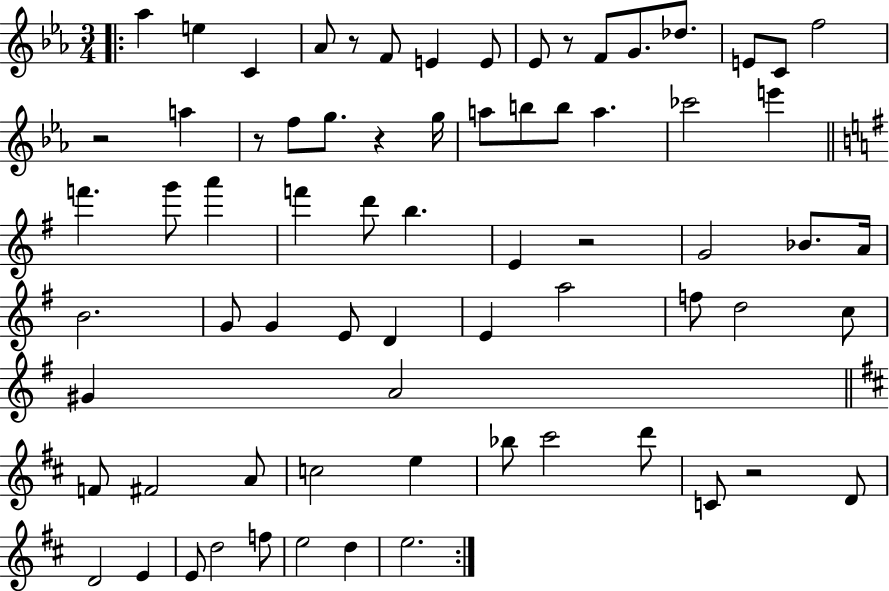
Ab5/q E5/q C4/q Ab4/e R/e F4/e E4/q E4/e Eb4/e R/e F4/e G4/e. Db5/e. E4/e C4/e F5/h R/h A5/q R/e F5/e G5/e. R/q G5/s A5/e B5/e B5/e A5/q. Cb6/h E6/q F6/q. G6/e A6/q F6/q D6/e B5/q. E4/q R/h G4/h Bb4/e. A4/s B4/h. G4/e G4/q E4/e D4/q E4/q A5/h F5/e D5/h C5/e G#4/q A4/h F4/e F#4/h A4/e C5/h E5/q Bb5/e C#6/h D6/e C4/e R/h D4/e D4/h E4/q E4/e D5/h F5/e E5/h D5/q E5/h.